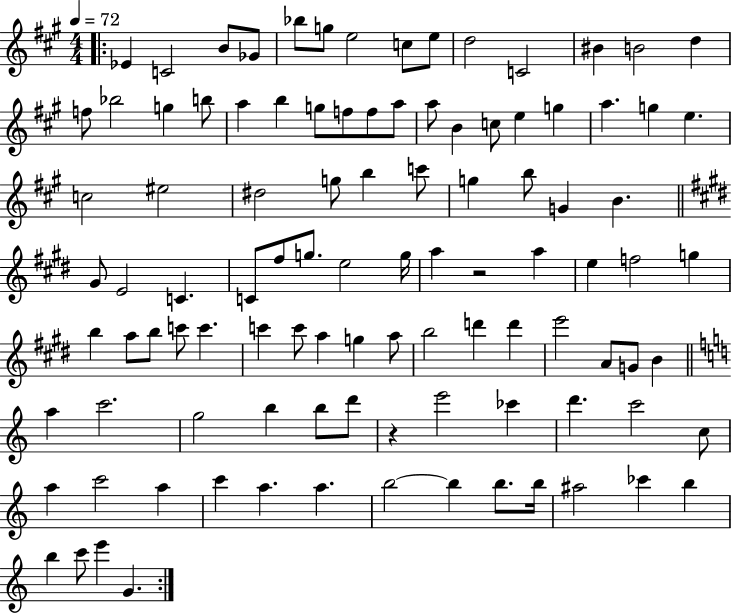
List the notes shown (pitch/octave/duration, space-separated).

Eb4/q C4/h B4/e Gb4/e Bb5/e G5/e E5/h C5/e E5/e D5/h C4/h B#4/q B4/h D5/q F5/e Bb5/h G5/q B5/e A5/q B5/q G5/e F5/e F5/e A5/e A5/e B4/q C5/e E5/q G5/q A5/q. G5/q E5/q. C5/h E#5/h D#5/h G5/e B5/q C6/e G5/q B5/e G4/q B4/q. G#4/e E4/h C4/q. C4/e F#5/e G5/e. E5/h G5/s A5/q R/h A5/q E5/q F5/h G5/q B5/q A5/e B5/e C6/e C6/q. C6/q C6/e A5/q G5/q A5/e B5/h D6/q D6/q E6/h A4/e G4/e B4/q A5/q C6/h. G5/h B5/q B5/e D6/e R/q E6/h Cb6/q D6/q. C6/h C5/e A5/q C6/h A5/q C6/q A5/q. A5/q. B5/h B5/q B5/e. B5/s A#5/h Cb6/q B5/q B5/q C6/e E6/q G4/q.